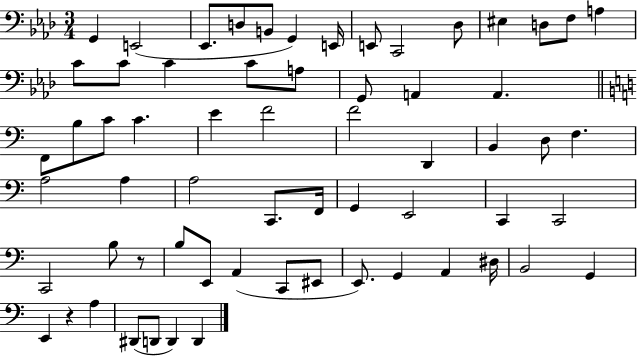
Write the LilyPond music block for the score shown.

{
  \clef bass
  \numericTimeSignature
  \time 3/4
  \key aes \major
  g,4 e,2( | ees,8. d8 b,8 g,4) e,16 | e,8 c,2 des8 | eis4 d8 f8 a4 | \break c'8 c'8 c'4 c'8 a8 | g,8 a,4 a,4. | \bar "||" \break \key a \minor f,8 b8 c'8 c'4. | e'4 f'2 | f'2 d,4 | b,4 d8 f4. | \break a2 a4 | a2 c,8. f,16 | g,4 e,2 | c,4 c,2 | \break c,2 b8 r8 | b8 e,8 a,4( c,8 eis,8 | e,8.) g,4 a,4 dis16 | b,2 g,4 | \break e,4 r4 a4 | dis,8( d,8 d,4) d,4 | \bar "|."
}